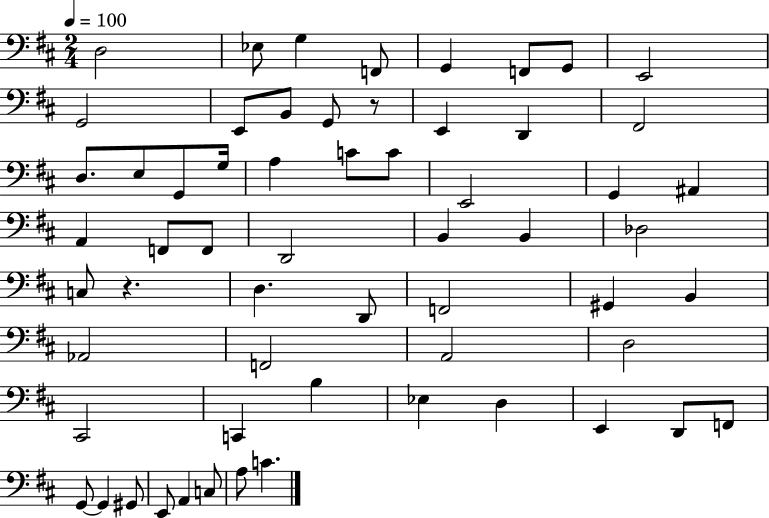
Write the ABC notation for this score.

X:1
T:
M:2/4
L:1/8
Q:1/4=100
K:D clef=bass
D,4 | _E, G,2 =F,, | G,,2 =F,, G,, | E,,4 |
G,,4 | E,, B,, G,, z | E,,2 D,,2 | F,,4 |
D,3/2 E, G,, G,/2 | A,2 =C =C | E,,4 | G,,2 ^A,,2 |
A,,2 =F,, =F,, | D,,4 | B,,2 B,,2 | _D,4 |
=C, z3 | D,3 D,, | =F,,4 | ^G,,2 B,,2 |
_A,,4 | =F,,4 | A,,4 | D,4 |
C,,4 | =C,,2 B,2 | _E,2 D,2 | E,,2 D,, =F,, |
G,,- G,,2 ^G,, | E,, A,,2 =C, | A, =C3 |]